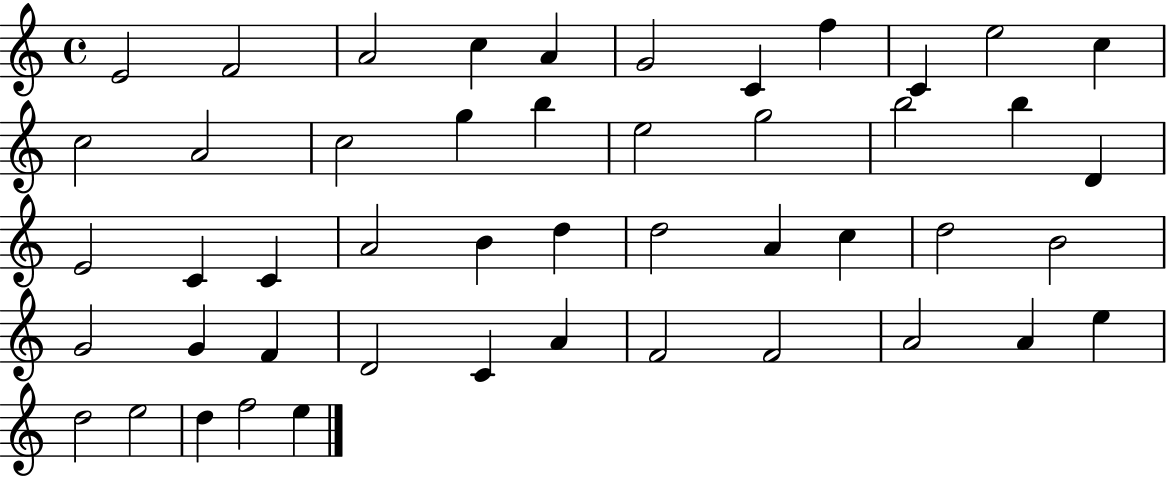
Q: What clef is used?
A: treble